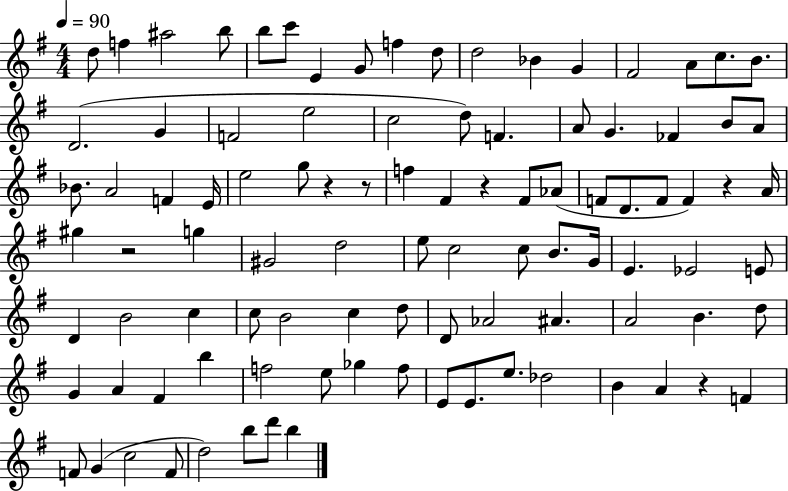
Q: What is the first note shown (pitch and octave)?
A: D5